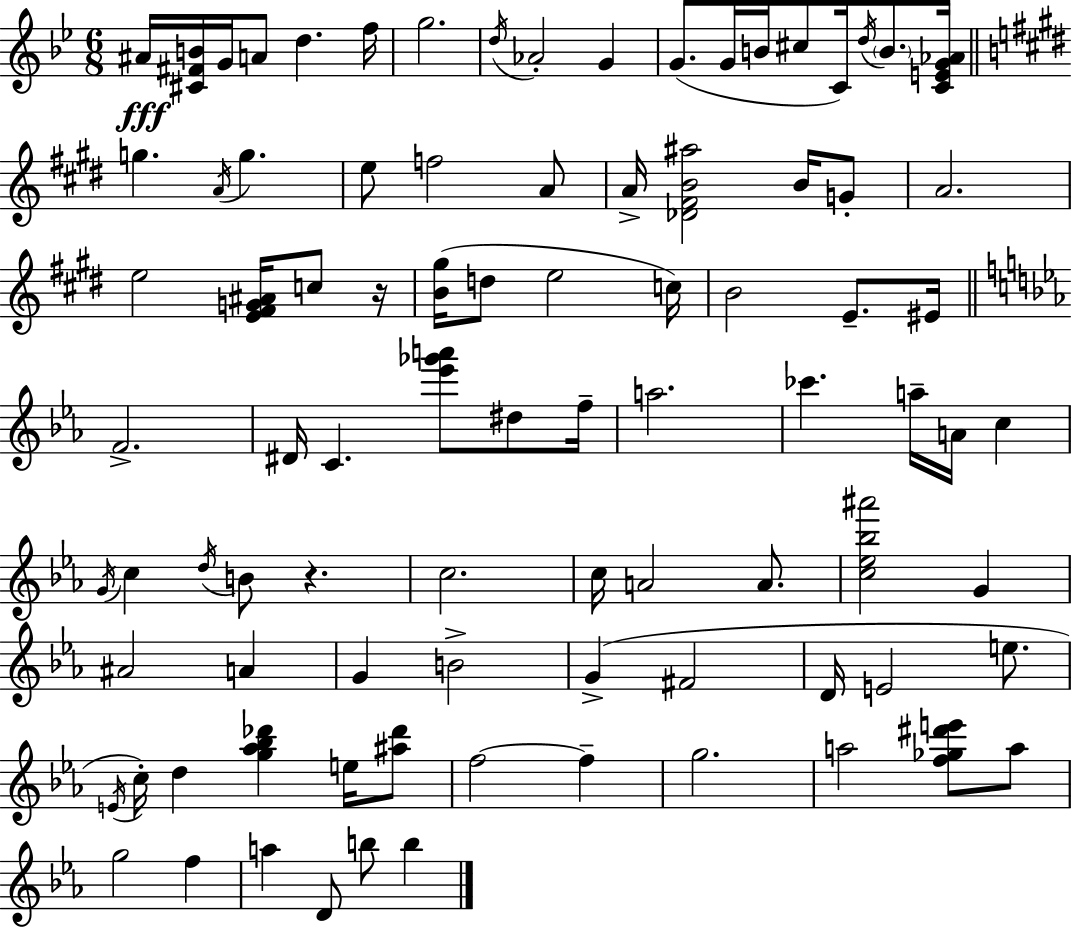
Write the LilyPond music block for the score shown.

{
  \clef treble
  \numericTimeSignature
  \time 6/8
  \key g \minor
  ais'16\fff <cis' fis' b'>16 g'16 a'8 d''4. f''16 | g''2. | \acciaccatura { d''16 } aes'2-. g'4 | g'8.( g'16 b'16 cis''8 c'16) \acciaccatura { d''16 } \parenthesize b'8. <c' e' g' aes'>16 | \break \bar "||" \break \key e \major g''4. \acciaccatura { a'16 } g''4. | e''8 f''2 a'8 | a'16-> <des' fis' b' ais''>2 b'16 g'8-. | a'2. | \break e''2 <e' fis' g' ais'>16 c''8 r16 | <b' gis''>16( d''8 e''2 c''16) | b'2 e'8.-- eis'16 | \bar "||" \break \key ees \major f'2.-> | dis'16 c'4. <ees''' ges''' a'''>8 dis''8 f''16-- | a''2. | ces'''4. a''16-- a'16 c''4 | \break \acciaccatura { g'16 } c''4 \acciaccatura { d''16 } b'8 r4. | c''2. | c''16 a'2 a'8. | <c'' ees'' bes'' ais'''>2 g'4 | \break ais'2 a'4 | g'4 b'2-> | g'4->( fis'2 | d'16 e'2 e''8. | \break \acciaccatura { e'16 }) c''16-. d''4 <g'' aes'' bes'' des'''>4 e''16 <ais'' des'''>8 | f''2~ f''4-- | g''2. | a''2 <f'' ges'' dis''' e'''>8 a''8 | \break g''2 f''4 | a''4 d'8 b''8 b''4 | \bar "|."
}